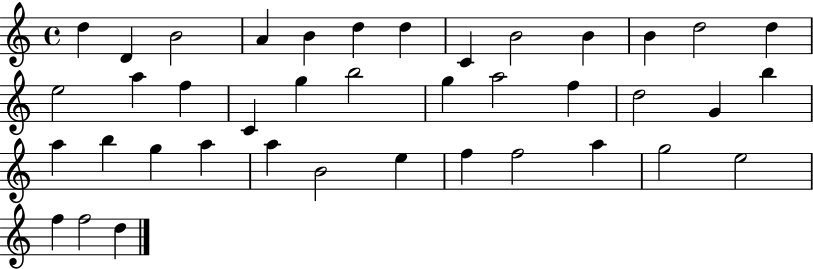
D5/q D4/q B4/h A4/q B4/q D5/q D5/q C4/q B4/h B4/q B4/q D5/h D5/q E5/h A5/q F5/q C4/q G5/q B5/h G5/q A5/h F5/q D5/h G4/q B5/q A5/q B5/q G5/q A5/q A5/q B4/h E5/q F5/q F5/h A5/q G5/h E5/h F5/q F5/h D5/q